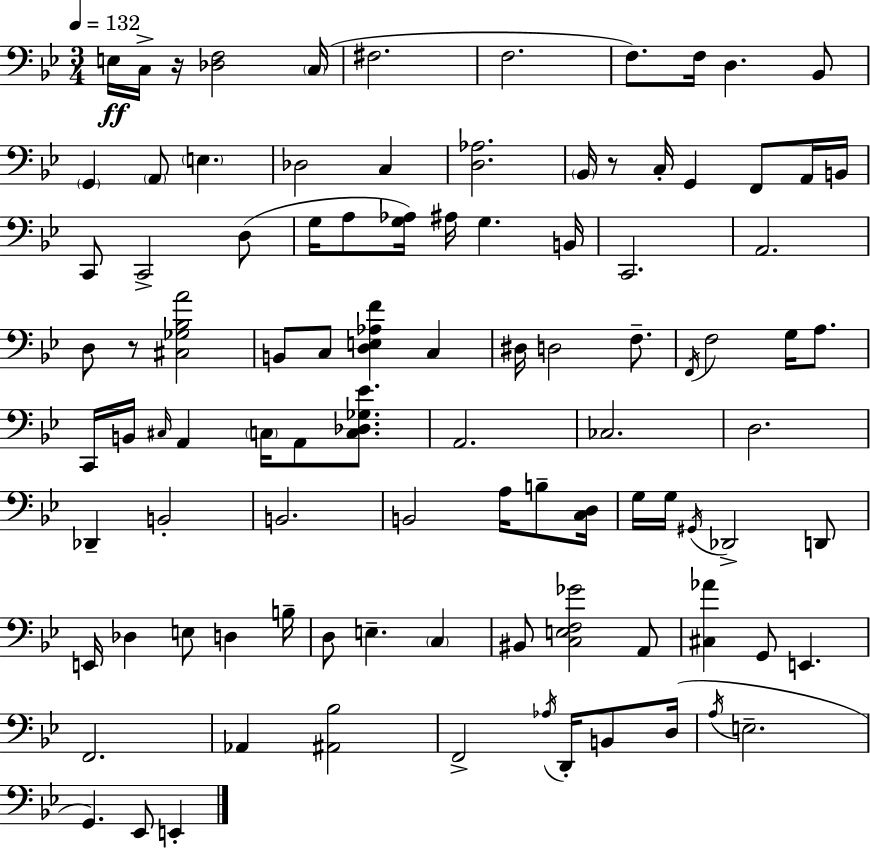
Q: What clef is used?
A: bass